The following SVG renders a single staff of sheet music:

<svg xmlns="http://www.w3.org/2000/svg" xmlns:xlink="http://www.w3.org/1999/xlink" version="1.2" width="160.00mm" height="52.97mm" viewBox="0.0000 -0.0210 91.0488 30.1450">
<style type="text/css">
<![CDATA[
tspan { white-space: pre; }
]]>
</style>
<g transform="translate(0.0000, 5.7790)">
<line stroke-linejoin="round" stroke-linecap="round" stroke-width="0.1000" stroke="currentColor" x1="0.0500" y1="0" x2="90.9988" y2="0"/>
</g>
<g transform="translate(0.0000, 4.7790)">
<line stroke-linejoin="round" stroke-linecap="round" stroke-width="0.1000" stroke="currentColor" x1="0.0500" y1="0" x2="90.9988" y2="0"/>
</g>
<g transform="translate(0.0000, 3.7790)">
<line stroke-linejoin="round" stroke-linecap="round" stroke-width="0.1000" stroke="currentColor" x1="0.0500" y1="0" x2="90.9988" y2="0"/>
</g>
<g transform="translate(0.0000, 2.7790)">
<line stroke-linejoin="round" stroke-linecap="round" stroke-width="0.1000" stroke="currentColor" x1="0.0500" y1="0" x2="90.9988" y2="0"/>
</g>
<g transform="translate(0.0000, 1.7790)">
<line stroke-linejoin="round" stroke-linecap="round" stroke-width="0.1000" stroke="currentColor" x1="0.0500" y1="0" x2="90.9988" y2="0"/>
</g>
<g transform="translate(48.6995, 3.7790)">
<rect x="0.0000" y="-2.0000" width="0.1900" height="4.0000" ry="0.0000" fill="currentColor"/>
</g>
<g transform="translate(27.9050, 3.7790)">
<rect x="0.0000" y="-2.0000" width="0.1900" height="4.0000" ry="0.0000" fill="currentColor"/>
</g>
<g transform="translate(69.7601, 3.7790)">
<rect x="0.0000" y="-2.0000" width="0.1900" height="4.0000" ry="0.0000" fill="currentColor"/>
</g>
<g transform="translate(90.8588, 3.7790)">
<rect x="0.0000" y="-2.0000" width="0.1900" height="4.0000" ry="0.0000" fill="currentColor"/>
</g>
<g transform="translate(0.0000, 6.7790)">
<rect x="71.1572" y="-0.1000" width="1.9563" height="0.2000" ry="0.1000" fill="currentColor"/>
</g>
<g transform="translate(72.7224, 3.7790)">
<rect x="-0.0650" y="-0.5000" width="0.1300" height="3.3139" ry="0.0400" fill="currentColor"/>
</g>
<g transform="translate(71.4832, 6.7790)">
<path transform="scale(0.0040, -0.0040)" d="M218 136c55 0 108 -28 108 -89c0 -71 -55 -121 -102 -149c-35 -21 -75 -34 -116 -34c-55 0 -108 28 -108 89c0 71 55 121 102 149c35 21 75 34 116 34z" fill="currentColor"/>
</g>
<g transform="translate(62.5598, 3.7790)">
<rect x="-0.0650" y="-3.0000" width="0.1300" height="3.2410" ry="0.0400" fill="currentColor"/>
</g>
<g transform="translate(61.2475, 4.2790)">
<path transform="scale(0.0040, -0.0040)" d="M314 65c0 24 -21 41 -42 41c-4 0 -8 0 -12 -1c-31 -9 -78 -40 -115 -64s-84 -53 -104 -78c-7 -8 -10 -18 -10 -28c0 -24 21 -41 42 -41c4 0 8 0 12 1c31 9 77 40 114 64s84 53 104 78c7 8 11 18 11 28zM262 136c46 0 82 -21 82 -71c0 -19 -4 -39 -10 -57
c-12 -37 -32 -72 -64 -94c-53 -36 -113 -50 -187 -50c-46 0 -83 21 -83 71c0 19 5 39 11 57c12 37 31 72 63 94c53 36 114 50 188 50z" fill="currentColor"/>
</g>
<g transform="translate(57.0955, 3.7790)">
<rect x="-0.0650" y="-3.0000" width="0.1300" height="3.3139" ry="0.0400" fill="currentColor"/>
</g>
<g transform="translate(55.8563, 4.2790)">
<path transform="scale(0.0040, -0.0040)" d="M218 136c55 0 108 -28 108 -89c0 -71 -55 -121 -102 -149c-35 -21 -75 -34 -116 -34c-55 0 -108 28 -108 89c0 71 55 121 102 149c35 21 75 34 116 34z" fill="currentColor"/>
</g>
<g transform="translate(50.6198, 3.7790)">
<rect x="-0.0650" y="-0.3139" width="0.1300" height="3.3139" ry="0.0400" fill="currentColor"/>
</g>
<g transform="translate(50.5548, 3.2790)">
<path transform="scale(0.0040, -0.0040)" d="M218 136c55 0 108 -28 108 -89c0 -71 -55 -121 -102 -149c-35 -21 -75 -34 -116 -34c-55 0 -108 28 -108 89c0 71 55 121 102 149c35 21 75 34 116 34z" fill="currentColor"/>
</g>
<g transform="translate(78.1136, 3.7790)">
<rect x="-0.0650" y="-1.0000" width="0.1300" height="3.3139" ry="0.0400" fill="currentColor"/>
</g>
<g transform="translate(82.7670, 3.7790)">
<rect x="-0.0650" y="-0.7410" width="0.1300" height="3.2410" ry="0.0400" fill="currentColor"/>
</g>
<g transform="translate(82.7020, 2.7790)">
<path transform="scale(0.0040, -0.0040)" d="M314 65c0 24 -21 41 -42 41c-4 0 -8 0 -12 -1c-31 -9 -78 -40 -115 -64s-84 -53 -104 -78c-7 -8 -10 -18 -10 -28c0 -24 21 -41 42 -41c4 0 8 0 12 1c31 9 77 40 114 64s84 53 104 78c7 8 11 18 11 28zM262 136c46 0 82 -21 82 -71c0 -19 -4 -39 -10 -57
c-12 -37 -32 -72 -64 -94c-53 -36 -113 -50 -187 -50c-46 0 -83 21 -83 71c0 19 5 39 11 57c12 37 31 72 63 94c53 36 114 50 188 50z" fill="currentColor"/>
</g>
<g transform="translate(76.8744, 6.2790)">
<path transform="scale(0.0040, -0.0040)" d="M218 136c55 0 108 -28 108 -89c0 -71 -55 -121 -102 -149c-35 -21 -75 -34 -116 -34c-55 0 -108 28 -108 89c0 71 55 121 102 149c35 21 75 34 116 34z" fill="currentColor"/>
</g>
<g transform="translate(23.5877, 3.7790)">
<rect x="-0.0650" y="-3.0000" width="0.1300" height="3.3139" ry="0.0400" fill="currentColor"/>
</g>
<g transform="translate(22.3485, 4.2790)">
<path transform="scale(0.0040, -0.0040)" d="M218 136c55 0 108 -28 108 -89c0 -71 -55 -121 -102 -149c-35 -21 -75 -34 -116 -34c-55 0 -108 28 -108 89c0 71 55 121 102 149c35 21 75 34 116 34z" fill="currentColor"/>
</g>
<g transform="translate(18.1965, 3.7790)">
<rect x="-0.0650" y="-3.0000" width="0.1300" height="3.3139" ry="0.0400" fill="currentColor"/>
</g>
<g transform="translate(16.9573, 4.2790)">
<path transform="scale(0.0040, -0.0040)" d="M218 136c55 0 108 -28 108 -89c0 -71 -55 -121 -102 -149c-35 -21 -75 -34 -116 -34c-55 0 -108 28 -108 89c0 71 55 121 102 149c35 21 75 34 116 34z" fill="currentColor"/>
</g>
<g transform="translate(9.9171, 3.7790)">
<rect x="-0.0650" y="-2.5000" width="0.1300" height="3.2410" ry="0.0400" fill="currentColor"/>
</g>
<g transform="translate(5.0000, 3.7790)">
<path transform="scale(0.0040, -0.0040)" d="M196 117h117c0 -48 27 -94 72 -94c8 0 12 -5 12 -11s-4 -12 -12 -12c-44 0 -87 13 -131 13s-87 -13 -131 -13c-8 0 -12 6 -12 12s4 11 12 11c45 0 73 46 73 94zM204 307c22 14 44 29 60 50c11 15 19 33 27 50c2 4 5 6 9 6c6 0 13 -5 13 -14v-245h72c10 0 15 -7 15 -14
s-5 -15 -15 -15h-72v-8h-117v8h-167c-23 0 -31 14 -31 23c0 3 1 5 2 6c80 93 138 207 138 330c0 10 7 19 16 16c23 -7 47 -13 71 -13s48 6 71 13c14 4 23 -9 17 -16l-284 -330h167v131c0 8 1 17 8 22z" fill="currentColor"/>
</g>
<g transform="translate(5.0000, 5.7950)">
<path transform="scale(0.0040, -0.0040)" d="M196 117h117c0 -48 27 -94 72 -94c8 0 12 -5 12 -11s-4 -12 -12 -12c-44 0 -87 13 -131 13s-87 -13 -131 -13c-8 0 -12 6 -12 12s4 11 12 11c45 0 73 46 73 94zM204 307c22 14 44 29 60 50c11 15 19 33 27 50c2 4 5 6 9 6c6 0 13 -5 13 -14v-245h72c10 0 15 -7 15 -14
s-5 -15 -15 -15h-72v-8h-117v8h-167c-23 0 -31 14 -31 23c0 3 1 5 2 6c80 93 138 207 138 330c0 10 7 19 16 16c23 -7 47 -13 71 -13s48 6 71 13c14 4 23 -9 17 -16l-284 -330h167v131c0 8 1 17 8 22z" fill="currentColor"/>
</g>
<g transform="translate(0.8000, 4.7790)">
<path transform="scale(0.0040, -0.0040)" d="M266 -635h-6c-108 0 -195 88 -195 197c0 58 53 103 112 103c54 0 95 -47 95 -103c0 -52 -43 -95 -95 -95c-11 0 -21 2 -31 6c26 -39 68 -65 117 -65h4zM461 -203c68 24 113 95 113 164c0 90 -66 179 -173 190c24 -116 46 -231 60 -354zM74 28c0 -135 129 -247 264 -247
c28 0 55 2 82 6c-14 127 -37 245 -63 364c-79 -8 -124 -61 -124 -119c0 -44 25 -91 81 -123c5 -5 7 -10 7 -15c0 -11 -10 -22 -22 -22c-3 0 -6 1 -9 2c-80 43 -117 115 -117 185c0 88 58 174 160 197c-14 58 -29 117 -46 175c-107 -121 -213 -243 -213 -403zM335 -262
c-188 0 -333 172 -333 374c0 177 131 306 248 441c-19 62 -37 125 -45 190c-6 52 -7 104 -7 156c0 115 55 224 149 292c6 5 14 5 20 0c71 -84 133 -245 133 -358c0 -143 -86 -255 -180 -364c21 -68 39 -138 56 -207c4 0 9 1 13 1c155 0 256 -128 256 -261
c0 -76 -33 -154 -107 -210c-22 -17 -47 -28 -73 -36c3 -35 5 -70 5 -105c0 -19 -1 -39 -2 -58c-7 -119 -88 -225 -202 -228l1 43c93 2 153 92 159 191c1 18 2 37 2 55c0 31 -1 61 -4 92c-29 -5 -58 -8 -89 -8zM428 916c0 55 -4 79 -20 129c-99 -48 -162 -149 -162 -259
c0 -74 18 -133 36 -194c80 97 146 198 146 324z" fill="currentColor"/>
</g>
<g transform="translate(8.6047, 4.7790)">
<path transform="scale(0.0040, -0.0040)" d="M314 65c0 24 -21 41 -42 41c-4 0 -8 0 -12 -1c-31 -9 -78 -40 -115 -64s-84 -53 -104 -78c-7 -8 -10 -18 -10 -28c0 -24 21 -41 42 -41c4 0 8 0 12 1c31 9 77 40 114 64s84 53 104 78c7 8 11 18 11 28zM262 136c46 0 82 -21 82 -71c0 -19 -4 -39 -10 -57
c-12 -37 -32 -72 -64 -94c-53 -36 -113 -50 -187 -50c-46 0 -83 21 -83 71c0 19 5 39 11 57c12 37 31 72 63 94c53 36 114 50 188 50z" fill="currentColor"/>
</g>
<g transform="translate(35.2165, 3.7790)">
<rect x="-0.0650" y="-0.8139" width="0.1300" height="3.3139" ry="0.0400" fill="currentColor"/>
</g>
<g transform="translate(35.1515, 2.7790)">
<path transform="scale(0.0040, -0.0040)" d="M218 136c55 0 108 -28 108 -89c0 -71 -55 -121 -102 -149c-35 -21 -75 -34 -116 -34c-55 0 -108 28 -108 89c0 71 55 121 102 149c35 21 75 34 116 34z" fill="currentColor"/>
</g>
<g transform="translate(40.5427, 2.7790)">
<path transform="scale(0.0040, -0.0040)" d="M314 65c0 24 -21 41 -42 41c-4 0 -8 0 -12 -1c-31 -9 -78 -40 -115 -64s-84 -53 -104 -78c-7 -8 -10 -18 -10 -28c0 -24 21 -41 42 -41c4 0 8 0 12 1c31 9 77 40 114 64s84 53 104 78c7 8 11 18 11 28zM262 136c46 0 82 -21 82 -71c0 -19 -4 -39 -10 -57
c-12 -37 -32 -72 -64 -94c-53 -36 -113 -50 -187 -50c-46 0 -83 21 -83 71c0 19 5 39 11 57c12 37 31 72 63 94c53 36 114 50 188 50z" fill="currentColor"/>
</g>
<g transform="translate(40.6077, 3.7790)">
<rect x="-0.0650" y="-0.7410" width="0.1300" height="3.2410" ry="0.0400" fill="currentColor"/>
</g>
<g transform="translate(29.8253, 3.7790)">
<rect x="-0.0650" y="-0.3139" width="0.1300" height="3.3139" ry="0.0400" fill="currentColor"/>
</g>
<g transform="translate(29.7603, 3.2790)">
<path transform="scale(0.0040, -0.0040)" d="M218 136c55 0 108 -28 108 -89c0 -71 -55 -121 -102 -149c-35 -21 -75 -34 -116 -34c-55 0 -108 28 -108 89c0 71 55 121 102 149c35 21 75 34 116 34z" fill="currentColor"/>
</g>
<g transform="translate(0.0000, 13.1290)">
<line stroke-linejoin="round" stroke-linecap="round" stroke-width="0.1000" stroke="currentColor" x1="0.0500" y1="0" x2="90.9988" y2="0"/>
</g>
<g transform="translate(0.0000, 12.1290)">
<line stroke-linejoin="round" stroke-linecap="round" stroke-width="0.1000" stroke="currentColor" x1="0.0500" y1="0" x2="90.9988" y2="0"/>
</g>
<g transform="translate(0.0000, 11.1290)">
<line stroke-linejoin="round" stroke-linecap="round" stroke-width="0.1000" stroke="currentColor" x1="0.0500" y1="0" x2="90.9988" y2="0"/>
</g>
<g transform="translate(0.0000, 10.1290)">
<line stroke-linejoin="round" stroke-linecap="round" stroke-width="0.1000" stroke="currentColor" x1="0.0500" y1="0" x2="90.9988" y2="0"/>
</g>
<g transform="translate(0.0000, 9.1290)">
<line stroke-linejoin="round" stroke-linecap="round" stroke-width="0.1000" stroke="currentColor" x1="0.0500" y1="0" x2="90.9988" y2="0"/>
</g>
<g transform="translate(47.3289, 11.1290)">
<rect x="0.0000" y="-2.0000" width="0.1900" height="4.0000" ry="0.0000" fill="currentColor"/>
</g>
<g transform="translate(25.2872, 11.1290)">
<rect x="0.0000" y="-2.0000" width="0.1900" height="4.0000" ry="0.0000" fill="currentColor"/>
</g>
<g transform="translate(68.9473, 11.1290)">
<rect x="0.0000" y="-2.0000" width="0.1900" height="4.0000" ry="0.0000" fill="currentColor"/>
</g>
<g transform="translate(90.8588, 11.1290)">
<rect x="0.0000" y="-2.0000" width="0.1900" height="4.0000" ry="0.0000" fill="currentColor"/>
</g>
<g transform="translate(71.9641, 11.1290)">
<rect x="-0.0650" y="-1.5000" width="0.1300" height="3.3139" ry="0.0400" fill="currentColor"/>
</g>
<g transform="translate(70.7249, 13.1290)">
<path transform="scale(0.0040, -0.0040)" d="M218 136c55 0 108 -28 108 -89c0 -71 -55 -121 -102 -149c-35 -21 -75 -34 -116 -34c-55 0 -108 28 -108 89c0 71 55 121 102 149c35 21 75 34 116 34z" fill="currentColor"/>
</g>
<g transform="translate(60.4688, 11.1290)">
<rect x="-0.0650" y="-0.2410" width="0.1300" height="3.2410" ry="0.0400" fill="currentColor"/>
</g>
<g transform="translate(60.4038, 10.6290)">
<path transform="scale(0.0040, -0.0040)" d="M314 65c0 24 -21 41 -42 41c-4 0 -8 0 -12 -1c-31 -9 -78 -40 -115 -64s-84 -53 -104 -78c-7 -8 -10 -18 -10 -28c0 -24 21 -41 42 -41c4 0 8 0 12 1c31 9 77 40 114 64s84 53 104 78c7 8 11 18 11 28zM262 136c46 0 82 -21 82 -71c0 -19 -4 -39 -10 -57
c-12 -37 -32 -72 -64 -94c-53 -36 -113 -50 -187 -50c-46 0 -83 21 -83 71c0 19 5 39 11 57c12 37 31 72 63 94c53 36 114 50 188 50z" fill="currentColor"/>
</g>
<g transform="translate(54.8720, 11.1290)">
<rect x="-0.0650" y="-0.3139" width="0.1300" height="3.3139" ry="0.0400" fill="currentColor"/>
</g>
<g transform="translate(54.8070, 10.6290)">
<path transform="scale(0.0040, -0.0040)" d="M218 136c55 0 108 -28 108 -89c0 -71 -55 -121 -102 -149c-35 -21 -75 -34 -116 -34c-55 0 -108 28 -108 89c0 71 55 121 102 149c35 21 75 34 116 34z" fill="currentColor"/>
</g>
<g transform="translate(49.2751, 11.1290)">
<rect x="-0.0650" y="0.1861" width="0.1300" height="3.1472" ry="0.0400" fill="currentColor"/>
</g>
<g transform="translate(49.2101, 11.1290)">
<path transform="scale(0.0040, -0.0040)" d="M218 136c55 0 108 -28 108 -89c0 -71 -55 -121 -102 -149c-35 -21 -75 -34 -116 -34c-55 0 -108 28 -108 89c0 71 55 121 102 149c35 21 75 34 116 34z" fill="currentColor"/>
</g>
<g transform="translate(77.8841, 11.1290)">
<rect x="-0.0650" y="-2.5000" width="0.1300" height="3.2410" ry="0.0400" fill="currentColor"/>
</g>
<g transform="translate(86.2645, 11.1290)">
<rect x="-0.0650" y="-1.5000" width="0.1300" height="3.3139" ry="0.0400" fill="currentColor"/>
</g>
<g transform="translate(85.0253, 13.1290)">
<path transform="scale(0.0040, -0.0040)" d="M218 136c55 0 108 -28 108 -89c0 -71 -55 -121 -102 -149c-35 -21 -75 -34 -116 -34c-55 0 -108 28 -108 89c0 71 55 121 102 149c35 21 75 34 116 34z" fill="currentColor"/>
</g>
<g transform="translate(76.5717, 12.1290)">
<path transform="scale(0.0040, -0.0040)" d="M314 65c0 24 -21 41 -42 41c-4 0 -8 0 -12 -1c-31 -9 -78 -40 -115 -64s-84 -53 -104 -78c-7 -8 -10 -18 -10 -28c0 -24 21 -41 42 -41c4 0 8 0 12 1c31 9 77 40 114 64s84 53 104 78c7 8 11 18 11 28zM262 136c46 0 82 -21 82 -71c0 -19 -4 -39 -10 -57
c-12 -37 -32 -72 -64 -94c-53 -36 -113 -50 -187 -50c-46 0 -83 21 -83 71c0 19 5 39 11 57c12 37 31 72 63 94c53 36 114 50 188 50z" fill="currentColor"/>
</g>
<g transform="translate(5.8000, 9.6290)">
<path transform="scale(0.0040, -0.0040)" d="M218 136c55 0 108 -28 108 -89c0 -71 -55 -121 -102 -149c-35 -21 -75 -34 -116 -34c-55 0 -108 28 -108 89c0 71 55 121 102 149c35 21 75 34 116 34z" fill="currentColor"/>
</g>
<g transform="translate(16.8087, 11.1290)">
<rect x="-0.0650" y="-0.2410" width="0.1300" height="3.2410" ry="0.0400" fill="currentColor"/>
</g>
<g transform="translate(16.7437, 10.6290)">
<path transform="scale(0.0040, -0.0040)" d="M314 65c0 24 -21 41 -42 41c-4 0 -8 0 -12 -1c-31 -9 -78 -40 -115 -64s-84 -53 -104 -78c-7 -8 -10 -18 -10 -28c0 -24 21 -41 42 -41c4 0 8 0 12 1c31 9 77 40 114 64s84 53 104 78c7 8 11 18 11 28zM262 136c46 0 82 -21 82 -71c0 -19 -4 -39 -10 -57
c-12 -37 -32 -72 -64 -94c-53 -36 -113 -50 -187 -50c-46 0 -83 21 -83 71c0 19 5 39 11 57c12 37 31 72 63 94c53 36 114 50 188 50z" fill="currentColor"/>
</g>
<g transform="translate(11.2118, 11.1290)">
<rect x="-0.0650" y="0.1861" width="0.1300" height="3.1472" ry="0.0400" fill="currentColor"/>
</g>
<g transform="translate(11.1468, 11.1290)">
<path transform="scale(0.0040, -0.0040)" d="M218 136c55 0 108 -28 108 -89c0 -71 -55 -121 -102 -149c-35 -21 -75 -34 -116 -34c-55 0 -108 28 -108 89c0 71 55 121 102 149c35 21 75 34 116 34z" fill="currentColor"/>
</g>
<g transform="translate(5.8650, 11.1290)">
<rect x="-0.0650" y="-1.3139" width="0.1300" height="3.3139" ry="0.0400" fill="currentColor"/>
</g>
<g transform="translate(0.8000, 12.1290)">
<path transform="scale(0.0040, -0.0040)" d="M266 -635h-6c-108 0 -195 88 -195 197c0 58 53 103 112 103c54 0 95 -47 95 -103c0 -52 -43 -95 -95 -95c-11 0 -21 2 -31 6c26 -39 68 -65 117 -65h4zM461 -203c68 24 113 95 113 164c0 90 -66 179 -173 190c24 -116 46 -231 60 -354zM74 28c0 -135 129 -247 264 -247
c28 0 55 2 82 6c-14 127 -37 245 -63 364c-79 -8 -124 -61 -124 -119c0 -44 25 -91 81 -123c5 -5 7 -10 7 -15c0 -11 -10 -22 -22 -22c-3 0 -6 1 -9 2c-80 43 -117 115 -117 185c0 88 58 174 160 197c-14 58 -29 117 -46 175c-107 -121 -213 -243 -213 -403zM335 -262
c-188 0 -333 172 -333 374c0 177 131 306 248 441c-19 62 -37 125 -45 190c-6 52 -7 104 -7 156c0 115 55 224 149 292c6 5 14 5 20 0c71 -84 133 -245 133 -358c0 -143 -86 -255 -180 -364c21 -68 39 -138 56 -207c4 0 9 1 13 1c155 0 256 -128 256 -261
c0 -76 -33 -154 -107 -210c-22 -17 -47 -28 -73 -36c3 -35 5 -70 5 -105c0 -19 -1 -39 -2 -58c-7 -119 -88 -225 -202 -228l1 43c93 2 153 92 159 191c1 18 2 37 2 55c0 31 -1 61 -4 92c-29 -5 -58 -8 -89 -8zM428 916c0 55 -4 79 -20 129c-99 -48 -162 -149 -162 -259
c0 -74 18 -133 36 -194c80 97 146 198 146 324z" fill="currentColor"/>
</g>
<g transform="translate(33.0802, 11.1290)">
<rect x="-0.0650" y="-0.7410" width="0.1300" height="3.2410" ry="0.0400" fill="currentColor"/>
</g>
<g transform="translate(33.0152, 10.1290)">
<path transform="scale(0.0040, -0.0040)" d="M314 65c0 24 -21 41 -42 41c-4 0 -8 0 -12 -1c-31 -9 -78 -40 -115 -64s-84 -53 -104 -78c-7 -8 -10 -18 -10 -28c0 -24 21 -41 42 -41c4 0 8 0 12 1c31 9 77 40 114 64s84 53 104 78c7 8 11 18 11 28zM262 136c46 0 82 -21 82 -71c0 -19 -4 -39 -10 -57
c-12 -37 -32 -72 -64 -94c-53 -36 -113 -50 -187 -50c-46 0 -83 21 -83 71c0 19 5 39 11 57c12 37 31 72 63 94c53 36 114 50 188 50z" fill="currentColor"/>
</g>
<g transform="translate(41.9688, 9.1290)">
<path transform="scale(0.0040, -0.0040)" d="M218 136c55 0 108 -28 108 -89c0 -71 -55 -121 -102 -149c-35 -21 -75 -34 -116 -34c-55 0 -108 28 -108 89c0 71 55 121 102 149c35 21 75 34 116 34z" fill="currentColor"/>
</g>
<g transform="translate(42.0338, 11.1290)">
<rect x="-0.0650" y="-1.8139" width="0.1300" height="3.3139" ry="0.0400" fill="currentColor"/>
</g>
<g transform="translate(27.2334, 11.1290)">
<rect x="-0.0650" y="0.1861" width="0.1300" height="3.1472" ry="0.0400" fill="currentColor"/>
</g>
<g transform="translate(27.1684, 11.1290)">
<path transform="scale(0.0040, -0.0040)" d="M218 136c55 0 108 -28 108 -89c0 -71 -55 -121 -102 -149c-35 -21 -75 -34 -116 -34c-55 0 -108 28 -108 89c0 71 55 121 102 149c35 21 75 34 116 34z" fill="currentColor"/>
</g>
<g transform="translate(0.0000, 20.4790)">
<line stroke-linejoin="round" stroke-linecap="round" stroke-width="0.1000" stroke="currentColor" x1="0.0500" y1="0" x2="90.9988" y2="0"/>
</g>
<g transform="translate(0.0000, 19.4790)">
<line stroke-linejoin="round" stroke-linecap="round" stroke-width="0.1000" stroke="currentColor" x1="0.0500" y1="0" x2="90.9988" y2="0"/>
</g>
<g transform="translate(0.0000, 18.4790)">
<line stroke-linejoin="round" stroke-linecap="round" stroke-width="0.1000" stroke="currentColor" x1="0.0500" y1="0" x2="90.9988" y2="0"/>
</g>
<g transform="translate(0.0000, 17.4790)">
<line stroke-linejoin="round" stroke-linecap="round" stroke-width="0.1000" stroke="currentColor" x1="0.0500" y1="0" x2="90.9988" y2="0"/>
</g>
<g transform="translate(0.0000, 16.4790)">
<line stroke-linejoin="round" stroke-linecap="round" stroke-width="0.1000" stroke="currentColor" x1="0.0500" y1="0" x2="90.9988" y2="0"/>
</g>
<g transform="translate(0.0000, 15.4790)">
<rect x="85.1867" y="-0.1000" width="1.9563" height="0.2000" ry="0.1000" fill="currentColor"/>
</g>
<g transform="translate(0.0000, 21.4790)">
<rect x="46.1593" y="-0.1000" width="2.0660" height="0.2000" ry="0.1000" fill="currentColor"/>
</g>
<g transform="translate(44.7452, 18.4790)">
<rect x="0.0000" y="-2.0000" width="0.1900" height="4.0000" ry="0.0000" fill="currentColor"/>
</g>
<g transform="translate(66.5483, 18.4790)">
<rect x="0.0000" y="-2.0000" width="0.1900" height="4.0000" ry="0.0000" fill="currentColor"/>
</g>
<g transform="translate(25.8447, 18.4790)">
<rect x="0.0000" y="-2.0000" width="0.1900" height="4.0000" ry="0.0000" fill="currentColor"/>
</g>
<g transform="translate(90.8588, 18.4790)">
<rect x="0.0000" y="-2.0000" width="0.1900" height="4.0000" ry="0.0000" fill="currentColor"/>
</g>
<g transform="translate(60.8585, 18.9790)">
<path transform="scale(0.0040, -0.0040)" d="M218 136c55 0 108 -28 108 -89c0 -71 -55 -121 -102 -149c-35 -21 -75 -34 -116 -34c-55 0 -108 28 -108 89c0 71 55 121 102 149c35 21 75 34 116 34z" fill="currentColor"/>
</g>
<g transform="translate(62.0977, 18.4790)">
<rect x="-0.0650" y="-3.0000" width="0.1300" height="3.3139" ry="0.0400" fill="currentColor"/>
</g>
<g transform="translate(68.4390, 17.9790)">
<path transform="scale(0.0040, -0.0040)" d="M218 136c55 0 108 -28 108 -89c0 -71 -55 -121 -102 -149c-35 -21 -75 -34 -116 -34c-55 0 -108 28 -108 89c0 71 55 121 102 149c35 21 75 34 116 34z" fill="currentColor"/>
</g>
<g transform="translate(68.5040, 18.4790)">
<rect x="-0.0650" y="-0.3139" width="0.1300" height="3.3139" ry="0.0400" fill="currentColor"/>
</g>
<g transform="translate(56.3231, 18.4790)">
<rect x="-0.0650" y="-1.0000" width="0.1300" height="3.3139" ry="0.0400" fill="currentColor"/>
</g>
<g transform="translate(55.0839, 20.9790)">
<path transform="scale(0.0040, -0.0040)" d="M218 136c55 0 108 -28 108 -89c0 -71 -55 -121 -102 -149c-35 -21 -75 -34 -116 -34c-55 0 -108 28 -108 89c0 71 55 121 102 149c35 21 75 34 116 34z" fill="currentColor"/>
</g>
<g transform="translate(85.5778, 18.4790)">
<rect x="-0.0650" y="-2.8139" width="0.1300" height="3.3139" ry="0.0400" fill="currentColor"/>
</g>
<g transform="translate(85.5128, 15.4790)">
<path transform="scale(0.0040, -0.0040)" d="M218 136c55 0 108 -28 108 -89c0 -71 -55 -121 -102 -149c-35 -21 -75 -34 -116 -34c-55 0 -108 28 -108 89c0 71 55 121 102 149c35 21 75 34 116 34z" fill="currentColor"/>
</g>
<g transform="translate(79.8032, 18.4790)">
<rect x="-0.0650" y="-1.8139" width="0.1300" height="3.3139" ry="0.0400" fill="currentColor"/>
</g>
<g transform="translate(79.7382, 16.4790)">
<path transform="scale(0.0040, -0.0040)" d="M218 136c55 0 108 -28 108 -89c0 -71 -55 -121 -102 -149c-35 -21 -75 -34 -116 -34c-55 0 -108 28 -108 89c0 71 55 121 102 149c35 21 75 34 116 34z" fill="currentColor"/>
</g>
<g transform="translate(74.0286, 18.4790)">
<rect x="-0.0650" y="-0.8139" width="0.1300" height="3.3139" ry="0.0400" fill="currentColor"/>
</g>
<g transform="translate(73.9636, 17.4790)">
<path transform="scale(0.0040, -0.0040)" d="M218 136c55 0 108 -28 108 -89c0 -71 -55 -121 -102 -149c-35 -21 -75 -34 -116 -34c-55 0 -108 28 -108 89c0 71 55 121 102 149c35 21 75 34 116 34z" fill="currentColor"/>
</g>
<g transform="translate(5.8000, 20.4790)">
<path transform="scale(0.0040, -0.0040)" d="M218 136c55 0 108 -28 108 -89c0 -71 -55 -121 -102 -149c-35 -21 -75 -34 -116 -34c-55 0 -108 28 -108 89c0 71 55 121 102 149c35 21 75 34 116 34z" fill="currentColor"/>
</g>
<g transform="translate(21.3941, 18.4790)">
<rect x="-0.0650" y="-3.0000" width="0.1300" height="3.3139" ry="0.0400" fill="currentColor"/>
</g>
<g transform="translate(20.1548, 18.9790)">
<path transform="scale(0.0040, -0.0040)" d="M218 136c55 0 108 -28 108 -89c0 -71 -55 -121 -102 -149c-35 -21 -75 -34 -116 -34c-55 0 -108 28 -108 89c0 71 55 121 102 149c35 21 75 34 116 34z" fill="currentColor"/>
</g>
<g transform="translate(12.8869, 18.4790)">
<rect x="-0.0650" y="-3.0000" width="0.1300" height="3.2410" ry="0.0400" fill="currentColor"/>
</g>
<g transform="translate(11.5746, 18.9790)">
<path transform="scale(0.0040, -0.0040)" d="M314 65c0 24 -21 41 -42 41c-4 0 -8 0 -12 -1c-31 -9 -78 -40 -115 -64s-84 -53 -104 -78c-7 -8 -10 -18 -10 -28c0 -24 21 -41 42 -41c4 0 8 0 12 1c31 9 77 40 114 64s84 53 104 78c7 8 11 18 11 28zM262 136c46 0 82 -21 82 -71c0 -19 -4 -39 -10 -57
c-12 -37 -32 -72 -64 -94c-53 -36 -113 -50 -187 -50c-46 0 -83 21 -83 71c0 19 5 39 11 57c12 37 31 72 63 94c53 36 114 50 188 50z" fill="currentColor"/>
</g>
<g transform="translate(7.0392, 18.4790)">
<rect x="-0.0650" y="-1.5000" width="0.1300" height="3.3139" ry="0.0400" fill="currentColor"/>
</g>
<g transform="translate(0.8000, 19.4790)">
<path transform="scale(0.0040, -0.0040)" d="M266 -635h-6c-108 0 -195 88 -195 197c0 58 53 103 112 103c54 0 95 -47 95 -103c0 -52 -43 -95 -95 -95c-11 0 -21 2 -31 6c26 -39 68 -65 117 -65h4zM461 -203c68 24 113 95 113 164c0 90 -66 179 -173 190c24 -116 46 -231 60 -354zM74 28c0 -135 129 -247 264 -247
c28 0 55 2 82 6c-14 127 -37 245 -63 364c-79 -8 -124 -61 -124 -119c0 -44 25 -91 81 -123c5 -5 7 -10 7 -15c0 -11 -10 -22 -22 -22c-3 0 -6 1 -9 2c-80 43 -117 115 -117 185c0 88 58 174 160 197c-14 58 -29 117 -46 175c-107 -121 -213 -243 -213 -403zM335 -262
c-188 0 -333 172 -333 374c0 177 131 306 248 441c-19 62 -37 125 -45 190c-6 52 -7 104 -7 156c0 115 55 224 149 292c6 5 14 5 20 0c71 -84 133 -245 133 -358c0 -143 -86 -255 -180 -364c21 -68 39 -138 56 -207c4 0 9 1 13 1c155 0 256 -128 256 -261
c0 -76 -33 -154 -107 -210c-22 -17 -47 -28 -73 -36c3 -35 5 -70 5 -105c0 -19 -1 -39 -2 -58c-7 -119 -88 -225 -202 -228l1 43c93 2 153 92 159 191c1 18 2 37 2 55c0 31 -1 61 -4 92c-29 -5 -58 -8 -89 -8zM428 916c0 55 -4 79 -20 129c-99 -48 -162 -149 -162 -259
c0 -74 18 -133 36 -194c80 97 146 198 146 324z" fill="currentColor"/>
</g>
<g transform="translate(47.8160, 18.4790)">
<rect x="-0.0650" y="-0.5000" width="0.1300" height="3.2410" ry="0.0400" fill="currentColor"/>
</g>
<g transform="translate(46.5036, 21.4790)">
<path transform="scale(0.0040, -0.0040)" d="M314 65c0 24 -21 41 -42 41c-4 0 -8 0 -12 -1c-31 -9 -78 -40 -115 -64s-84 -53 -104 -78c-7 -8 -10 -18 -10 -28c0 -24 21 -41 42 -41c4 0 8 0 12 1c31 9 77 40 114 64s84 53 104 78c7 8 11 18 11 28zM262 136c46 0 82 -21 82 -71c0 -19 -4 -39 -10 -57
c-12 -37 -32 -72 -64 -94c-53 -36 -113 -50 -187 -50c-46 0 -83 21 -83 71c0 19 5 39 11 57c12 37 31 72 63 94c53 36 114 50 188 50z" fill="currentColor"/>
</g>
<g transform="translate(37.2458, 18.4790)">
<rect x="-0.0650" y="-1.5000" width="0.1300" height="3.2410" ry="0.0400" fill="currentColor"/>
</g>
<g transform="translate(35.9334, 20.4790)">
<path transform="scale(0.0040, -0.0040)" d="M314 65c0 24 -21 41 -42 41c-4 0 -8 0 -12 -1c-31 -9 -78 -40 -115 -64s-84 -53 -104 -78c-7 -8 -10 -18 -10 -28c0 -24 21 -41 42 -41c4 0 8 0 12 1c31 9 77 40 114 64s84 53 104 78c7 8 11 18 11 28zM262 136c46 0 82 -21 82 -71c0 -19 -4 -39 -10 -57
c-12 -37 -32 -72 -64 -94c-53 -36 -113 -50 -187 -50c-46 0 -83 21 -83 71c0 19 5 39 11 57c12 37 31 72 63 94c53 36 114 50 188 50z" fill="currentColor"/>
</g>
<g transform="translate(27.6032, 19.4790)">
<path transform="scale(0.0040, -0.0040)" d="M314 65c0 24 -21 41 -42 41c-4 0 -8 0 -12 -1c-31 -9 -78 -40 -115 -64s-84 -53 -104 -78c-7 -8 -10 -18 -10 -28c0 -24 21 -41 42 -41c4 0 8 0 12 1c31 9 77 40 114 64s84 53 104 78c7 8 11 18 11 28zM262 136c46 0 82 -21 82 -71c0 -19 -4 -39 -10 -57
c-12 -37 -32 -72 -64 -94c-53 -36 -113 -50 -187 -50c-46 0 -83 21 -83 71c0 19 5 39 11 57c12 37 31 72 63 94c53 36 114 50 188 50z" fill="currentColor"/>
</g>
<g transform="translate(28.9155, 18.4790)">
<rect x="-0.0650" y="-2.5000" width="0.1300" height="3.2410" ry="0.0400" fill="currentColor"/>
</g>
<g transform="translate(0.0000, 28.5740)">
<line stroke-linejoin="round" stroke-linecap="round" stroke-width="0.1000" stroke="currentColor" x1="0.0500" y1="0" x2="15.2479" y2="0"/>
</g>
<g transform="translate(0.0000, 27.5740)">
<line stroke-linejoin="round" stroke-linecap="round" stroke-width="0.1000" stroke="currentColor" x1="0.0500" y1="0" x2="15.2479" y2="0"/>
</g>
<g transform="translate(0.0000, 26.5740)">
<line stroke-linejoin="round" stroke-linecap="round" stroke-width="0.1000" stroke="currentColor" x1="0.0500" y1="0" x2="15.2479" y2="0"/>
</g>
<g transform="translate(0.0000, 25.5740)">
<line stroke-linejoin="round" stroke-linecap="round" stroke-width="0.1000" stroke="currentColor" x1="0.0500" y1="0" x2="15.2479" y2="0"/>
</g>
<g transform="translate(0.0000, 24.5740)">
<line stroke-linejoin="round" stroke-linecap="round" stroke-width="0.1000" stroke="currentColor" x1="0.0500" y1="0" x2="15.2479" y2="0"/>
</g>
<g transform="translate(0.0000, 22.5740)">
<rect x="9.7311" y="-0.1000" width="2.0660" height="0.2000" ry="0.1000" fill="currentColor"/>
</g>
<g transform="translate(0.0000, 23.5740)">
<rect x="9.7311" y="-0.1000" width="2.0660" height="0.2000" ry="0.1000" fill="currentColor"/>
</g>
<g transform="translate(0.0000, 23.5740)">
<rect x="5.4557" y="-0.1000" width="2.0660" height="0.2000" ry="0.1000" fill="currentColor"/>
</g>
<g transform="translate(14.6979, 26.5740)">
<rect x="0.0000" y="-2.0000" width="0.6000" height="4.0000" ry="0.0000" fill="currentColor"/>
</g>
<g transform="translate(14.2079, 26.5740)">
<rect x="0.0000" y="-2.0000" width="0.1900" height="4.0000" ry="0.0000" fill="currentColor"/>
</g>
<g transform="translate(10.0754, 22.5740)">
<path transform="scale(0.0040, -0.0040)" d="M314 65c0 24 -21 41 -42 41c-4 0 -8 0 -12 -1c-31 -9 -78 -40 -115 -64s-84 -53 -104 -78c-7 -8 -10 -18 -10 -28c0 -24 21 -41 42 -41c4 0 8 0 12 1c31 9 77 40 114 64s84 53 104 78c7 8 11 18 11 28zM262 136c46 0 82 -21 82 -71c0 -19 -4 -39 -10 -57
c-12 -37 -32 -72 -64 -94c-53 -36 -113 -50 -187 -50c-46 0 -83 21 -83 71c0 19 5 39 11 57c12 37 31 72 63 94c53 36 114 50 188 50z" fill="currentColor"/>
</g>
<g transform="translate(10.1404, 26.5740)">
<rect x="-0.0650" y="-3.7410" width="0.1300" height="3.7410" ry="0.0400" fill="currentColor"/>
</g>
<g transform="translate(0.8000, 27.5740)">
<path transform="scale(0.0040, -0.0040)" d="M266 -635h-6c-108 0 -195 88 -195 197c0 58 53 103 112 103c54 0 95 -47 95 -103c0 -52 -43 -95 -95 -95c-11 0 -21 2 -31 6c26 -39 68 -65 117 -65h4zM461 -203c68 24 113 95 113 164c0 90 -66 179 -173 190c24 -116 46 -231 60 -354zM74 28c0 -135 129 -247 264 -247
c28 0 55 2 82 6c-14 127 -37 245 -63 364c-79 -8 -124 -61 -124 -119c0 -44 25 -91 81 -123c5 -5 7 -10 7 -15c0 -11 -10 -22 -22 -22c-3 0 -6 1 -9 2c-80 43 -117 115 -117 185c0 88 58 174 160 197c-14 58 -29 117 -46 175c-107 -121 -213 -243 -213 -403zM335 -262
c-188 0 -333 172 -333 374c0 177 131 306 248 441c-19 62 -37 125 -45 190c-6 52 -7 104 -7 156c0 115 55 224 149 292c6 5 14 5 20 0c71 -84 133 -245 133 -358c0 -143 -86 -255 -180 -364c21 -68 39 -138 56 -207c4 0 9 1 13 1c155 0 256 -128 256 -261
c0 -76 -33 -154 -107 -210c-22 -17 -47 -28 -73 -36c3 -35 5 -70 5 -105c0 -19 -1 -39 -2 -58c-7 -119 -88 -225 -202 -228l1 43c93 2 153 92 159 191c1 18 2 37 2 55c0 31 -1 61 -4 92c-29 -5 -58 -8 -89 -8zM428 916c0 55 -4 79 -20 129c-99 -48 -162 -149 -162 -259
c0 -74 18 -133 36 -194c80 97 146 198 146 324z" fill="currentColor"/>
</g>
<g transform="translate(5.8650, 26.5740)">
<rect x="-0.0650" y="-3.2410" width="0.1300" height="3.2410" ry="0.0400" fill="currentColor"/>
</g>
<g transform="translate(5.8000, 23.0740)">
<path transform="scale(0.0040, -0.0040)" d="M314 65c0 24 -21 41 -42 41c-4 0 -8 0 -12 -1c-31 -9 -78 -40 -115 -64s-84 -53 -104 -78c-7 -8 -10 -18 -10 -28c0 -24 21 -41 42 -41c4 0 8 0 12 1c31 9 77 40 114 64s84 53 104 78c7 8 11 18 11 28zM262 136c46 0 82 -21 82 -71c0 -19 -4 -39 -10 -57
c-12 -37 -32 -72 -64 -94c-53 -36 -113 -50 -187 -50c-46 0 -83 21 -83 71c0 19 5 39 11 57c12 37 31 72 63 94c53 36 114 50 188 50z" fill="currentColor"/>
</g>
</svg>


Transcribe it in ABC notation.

X:1
T:
M:4/4
L:1/8
K:C
G4 A2 A2 | c2 d2 d4 | c2 A2 A4 | C2 D2 d4 |
e2 B2 c4 | B2 d4 f2 | B2 c2 c4 | E2 G4 E2 |
E2 A4 A2 | G4 E4 | C4 D2 A2 | c2 d2 f2 a2 |
b4 c'4 |]